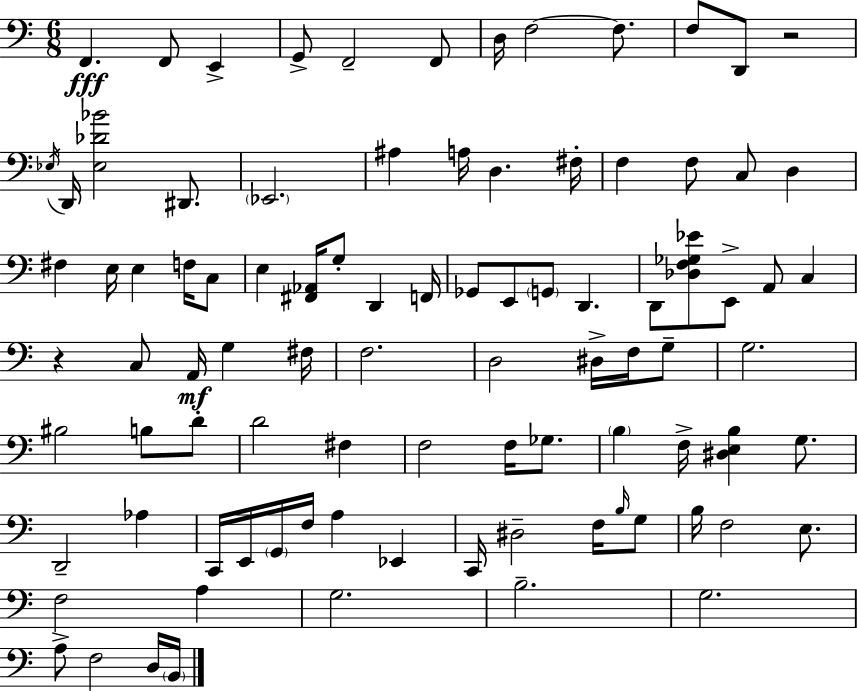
{
  \clef bass
  \numericTimeSignature
  \time 6/8
  \key a \minor
  f,4.\fff f,8 e,4-> | g,8-> f,2-- f,8 | d16 f2~ f8. | f8 d,8 r2 | \break \acciaccatura { ees16 } d,16 <ees des' bes'>2 dis,8. | \parenthesize ees,2. | ais4 a16 d4. fis16-. | f4 f8 c8 d4 | \break fis4 e16 e4 f16 c8 | e4 <fis, aes,>16 g8-. d,4 f,16 | ges,8 e,8 \parenthesize g,8 d,4. | d,8 <des f ges ees'>8 e,8-> a,8 c4 | \break r4 c8 a,16\mf g4 fis16 | f2. | d2 dis16-> f16 g8-- | g2. | \break bis2 b8 d'8-. | d'2 fis4 | f2 f16 ges8. | \parenthesize b4 f16-> <dis e b>4 g8. | \break d,2-- aes4 | c,16 e,16 \parenthesize g,16 f16 a4 ees,4 | c,16 dis2-- f16 \grace { b16 } g8 | b16 f2 e8. | \break f2 a4 | g2. | b2.-- | g2. | \break a8-> f2 d16 \parenthesize b,16 | \bar "|."
}